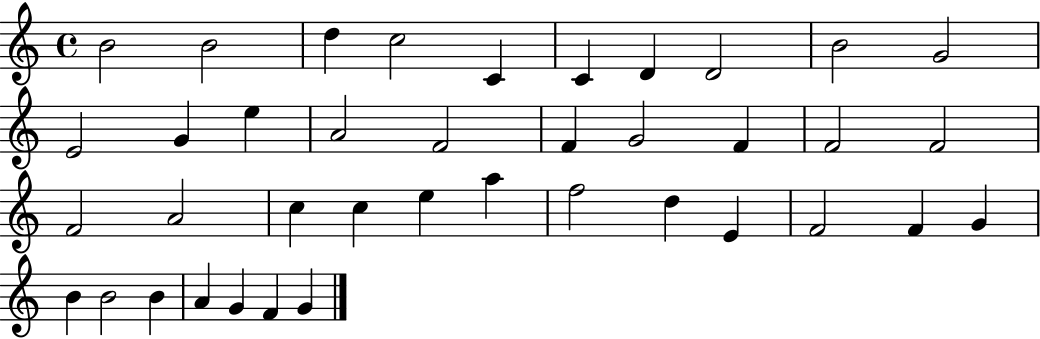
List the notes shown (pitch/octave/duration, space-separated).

B4/h B4/h D5/q C5/h C4/q C4/q D4/q D4/h B4/h G4/h E4/h G4/q E5/q A4/h F4/h F4/q G4/h F4/q F4/h F4/h F4/h A4/h C5/q C5/q E5/q A5/q F5/h D5/q E4/q F4/h F4/q G4/q B4/q B4/h B4/q A4/q G4/q F4/q G4/q